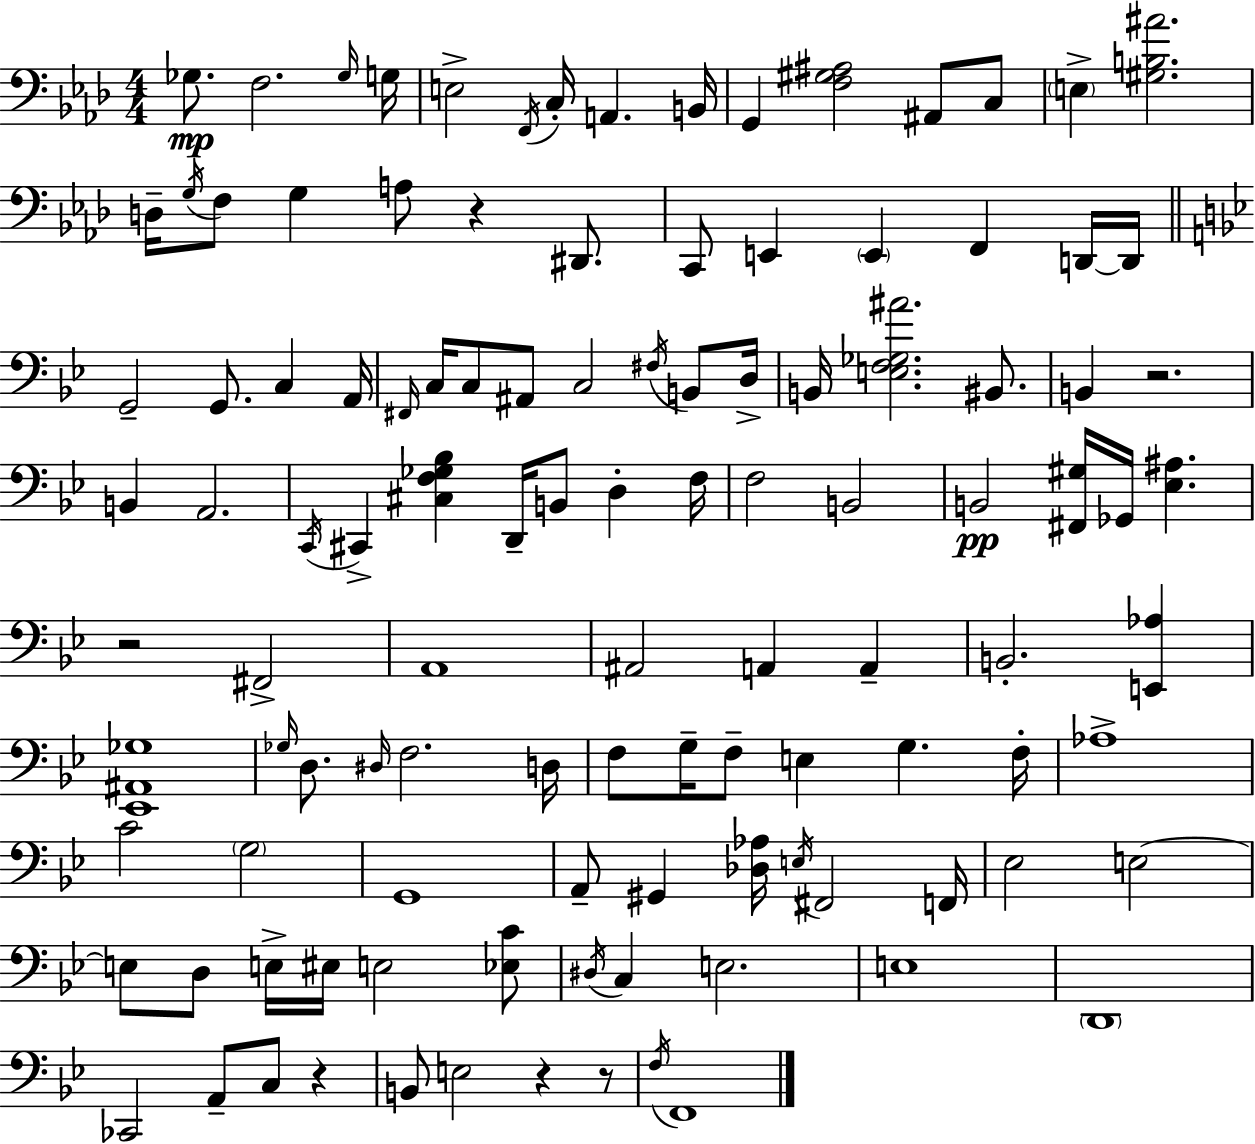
{
  \clef bass
  \numericTimeSignature
  \time 4/4
  \key aes \major
  ges8.\mp f2. \grace { ges16 } g16 | e2-> \acciaccatura { f,16 } c16-. a,4. b,16 | g,4 <f gis ais>2 ais,8 c8 | \parenthesize e4-> <gis b ais'>2. | \break d16-- \acciaccatura { g16 } f8 g4 a8 r4 dis,8. | c,8 e,4 \parenthesize e,4 f,4 d,16~ d,16 | \bar "||" \break \key bes \major g,2-- g,8. c4 a,16 | \grace { fis,16 } c16 c8 ais,8 c2 \acciaccatura { fis16 } b,8 d16-> | b,16 <e f ges ais'>2. bis,8. | b,4 r2. | \break b,4 a,2. | \acciaccatura { c,16 } cis,4-> <cis f ges bes>4 d,16-- b,8 d4-. f16 | f2 b,2 | b,2\pp <fis, gis>16 ges,16 <ees ais>4. | \break r2 fis,2-> | a,1 | ais,2 a,4 a,4-- | b,2.-. <e, aes>4 | \break <ees, ais, ges>1 | \grace { ges16 } d8. \grace { dis16 } f2. d16 | f8 g16-- f8-- e4 g4. f16-. | aes1-> | \break c'2 \parenthesize g2 | g,1 | a,8-- gis,4 <des aes>16 \acciaccatura { e16 } fis,2 f,16 | ees2 e2~ | \break e8 d8 e16-> eis16 e2 <ees c'>8 | \acciaccatura { dis16 } c4 e2. | e1 | \parenthesize d,1 | \break ces,2 a,8-- c8 r4 | b,8 e2 r4 r8 | \acciaccatura { f16 } f,1 | \bar "|."
}